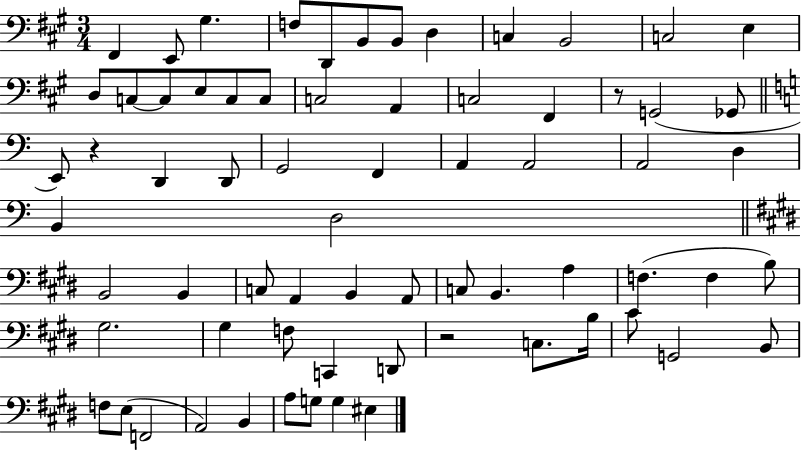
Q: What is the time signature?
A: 3/4